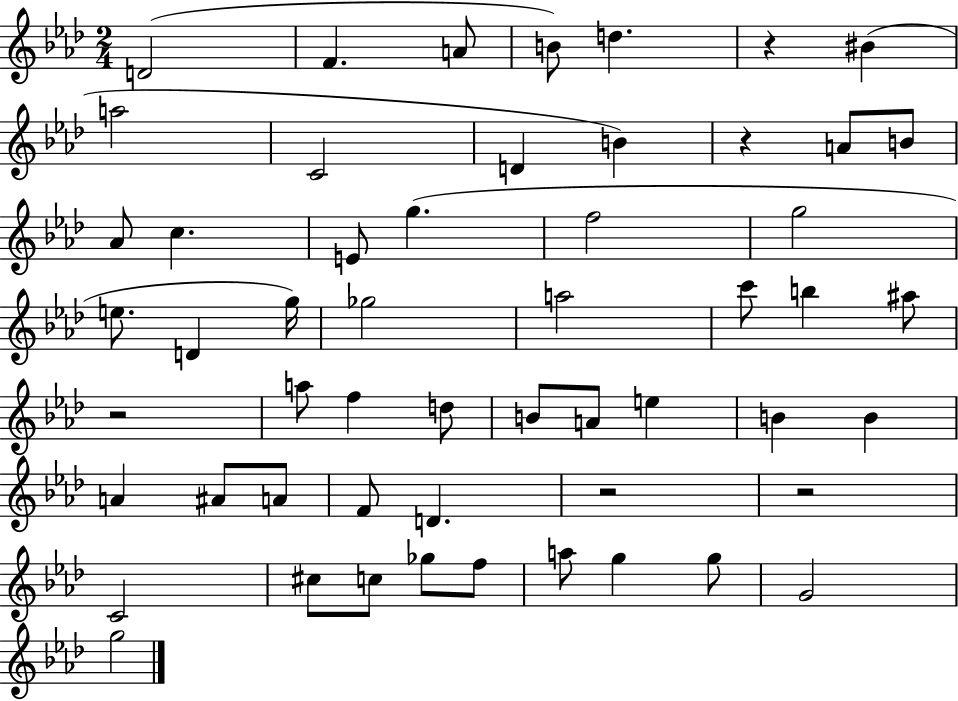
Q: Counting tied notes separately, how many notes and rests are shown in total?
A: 54